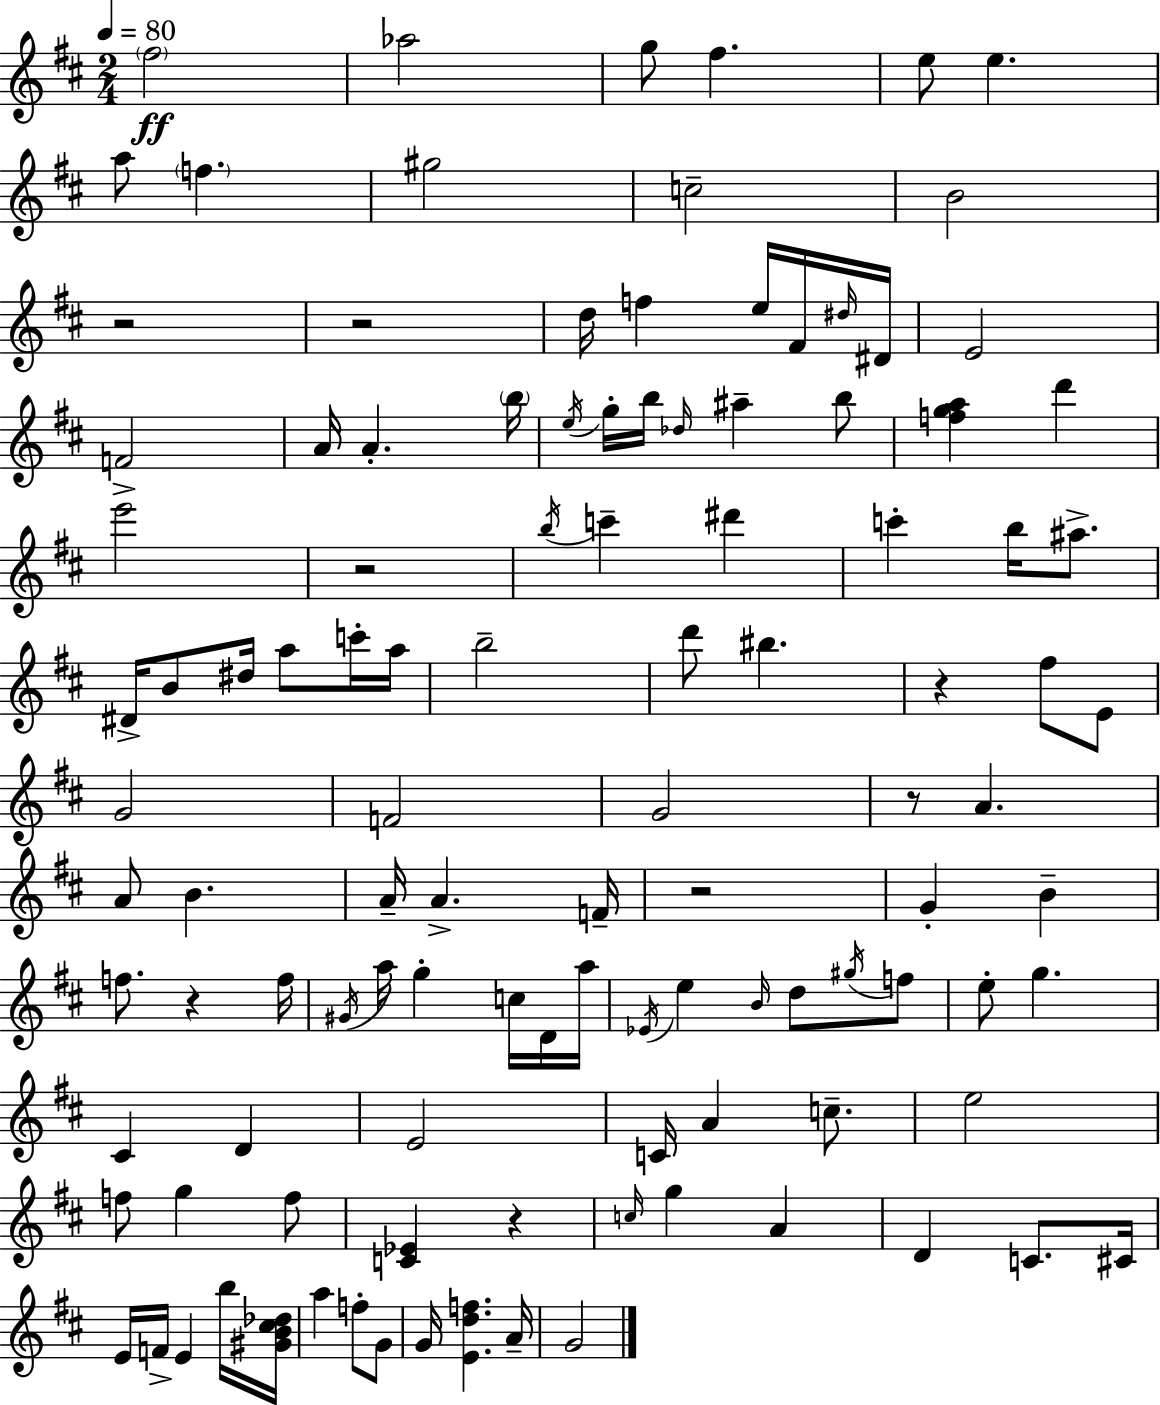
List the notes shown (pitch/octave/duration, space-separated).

F#5/h Ab5/h G5/e F#5/q. E5/e E5/q. A5/e F5/q. G#5/h C5/h B4/h R/h R/h D5/s F5/q E5/s F#4/s {D#5/s} D#4/s E4/h F4/h A4/s A4/q. B5/s {E5/s} G5/s B5/s {Db5/s} A#5/q B5/e [F5,G5,A5]/q D6/q E6/h R/h {B5/s} C6/q D#6/q C6/q B5/s A#5/e. D#4/s B4/e D#5/s A5/e C6/s A5/s B5/h D6/e B#5/q. R/q F#5/e E4/e G4/h F4/h G4/h R/e A4/q. A4/e B4/q. A4/s A4/q. F4/s R/h G4/q B4/q F5/e. R/q F5/s {G#4/s} A5/s G5/q C5/s D4/s A5/s {Eb4/s} E5/q {B4/s} D5/e {G#5/s} F5/e E5/e G5/q. C#4/q D4/q E4/h C4/s A4/q C5/e. E5/h F5/e G5/q F5/e [C4,Eb4]/q R/q {C5/s} G5/q A4/q D4/q C4/e. C#4/s E4/s F4/s E4/q B5/s [G#4,B4,C#5,Db5]/s A5/q F5/e G4/e G4/s [E4,D5,F5]/q. A4/s G4/h